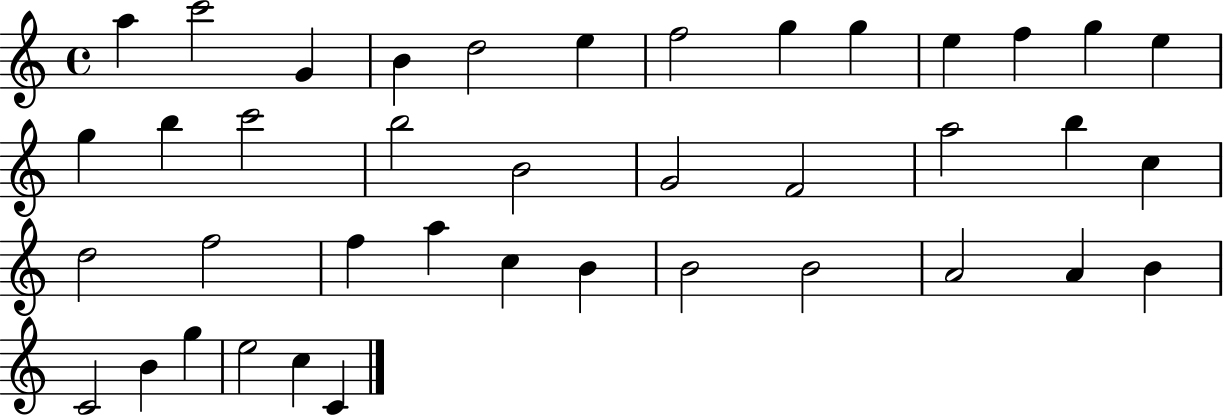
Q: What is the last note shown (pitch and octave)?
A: C4